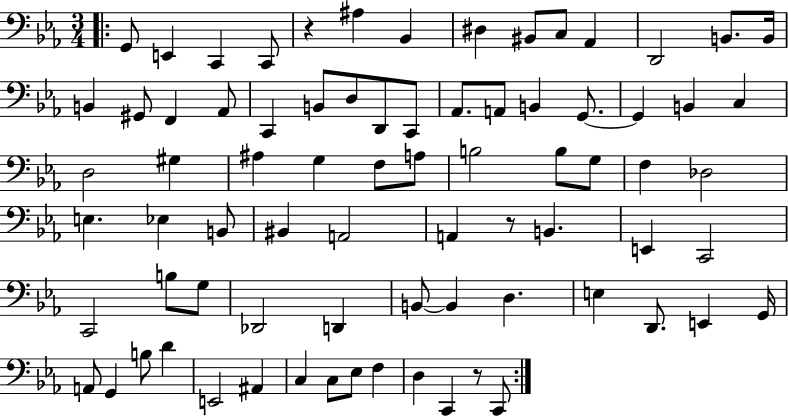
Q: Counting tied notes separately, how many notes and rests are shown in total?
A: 77